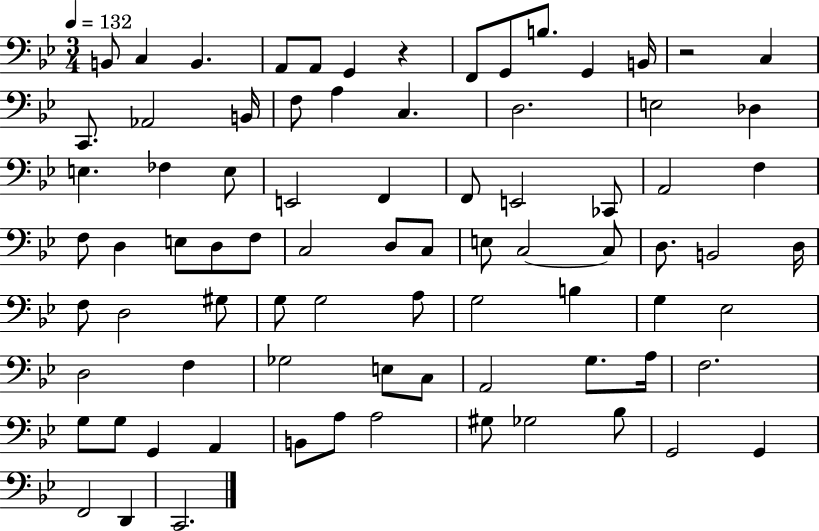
B2/e C3/q B2/q. A2/e A2/e G2/q R/q F2/e G2/e B3/e. G2/q B2/s R/h C3/q C2/e. Ab2/h B2/s F3/e A3/q C3/q. D3/h. E3/h Db3/q E3/q. Fb3/q E3/e E2/h F2/q F2/e E2/h Cb2/e A2/h F3/q F3/e D3/q E3/e D3/e F3/e C3/h D3/e C3/e E3/e C3/h C3/e D3/e. B2/h D3/s F3/e D3/h G#3/e G3/e G3/h A3/e G3/h B3/q G3/q Eb3/h D3/h F3/q Gb3/h E3/e C3/e A2/h G3/e. A3/s F3/h. G3/e G3/e G2/q A2/q B2/e A3/e A3/h G#3/e Gb3/h Bb3/e G2/h G2/q F2/h D2/q C2/h.